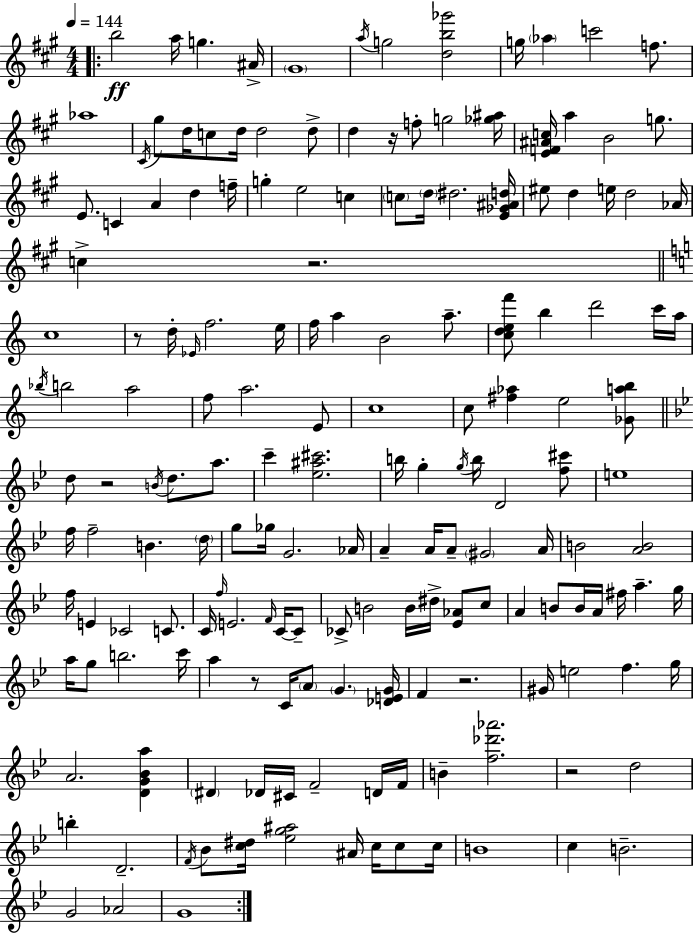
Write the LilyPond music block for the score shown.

{
  \clef treble
  \numericTimeSignature
  \time 4/4
  \key a \major
  \tempo 4 = 144
  \repeat volta 2 { \bar ".|:" b''2\ff a''16 g''4. ais'16-> | \parenthesize gis'1 | \acciaccatura { a''16 } g''2 <d'' b'' ges'''>2 | g''16 \parenthesize aes''4 c'''2 f''8. | \break aes''1 | \acciaccatura { cis'16 } gis''8 d''16 c''8 d''16 d''2 d''8-> | d''4 r16 f''8-. g''2 <ges'' ais''>16 | <e' f' ais' c''>16 a''4 b'2 g''8. | \break e'8. c'4 a'4 d''4 f''16-- | g''4-. e''2 c''4 | \parenthesize c''8 \parenthesize d''16 dis''2. <e' ges' ais' d''>16 | eis''8 d''4 e''16 d''2 aes'16 | \break c''4-> r2. | \bar "||" \break \key c \major c''1 | r8 d''16-. \grace { ees'16 } f''2. e''16 | f''16 a''4 b'2 a''8.-- | <c'' d'' e'' f'''>8 b''4 d'''2 c'''16 a''16 | \break \acciaccatura { bes''16 } b''2 a''2 | f''8 a''2. e'8 | c''1 | c''8 <fis'' aes''>4 e''2 <ges' a'' b''>8 | \break \bar "||" \break \key g \minor d''8 r2 \acciaccatura { b'16 } d''8. a''8. | c'''4-- <ees'' ais'' cis'''>2. | b''16 g''4-. \acciaccatura { g''16 } b''16 d'2 <f'' cis'''>8 | e''1 | \break f''16 f''2-- b'4. \parenthesize d''16 | g''8 ges''16 g'2. aes'16 | a'4-- a'16 a'8-- \parenthesize gis'2 a'16 | b'2 <a' b'>2 | \break f''16 e'4 ces'2 c'8. | c'16 \grace { f''16 } e'2. \grace { f'16 } c'16~ c'8-- | ces'8-> b'2 b'16 dis''16-> <ees' aes'>8 c''8 | a'4 b'8 b'16 a'16 fis''16 a''4.-- g''16 | \break a''16 g''8 b''2. c'''16 | a''4 r8 c'16 \parenthesize a'8 \parenthesize g'4. <des' e' g'>16 | f'4 r2. | gis'16 e''2 f''4. g''16 | \break a'2. <d' g' bes' a''>4 | \parenthesize dis'4 des'16 cis'16 f'2-- d'16 f'16 | b'4-- <f'' des''' aes'''>2. | r2 d''2 | \break b''4-. d'2.-- | \acciaccatura { f'16 } bes'8 <c'' dis''>16 <ees'' g'' ais''>2 ais'16 c''16 c''8 c''16 | b'1 | c''4 b'2.-- | \break g'2 aes'2 | g'1 | }
}